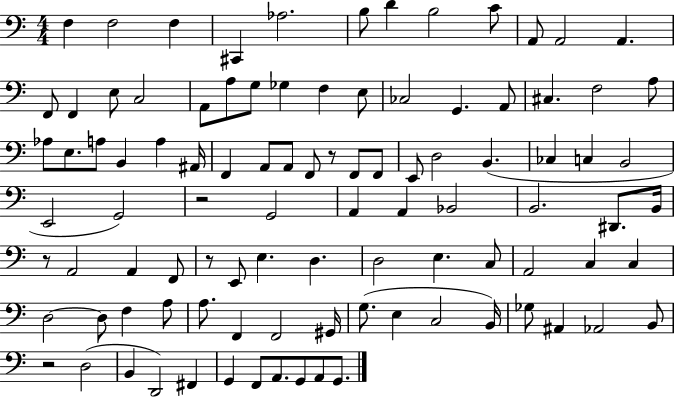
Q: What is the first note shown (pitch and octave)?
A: F3